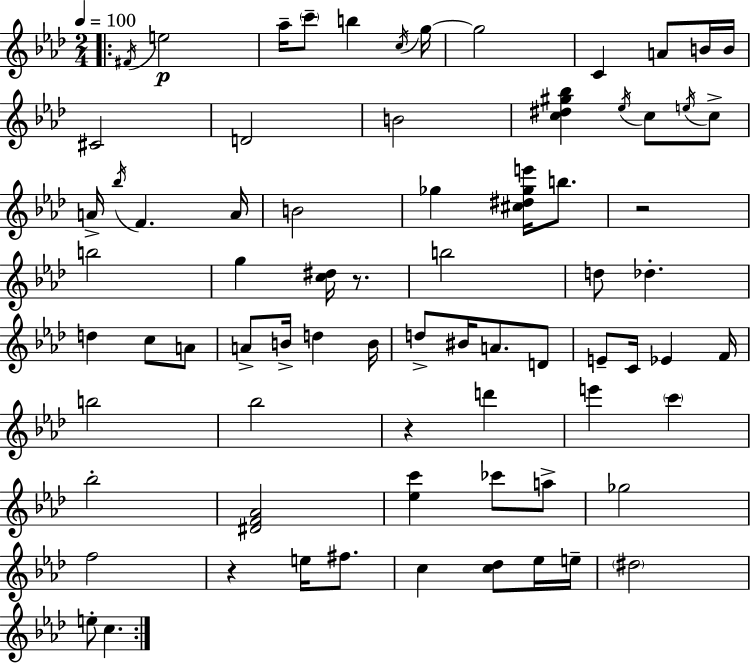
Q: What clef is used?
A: treble